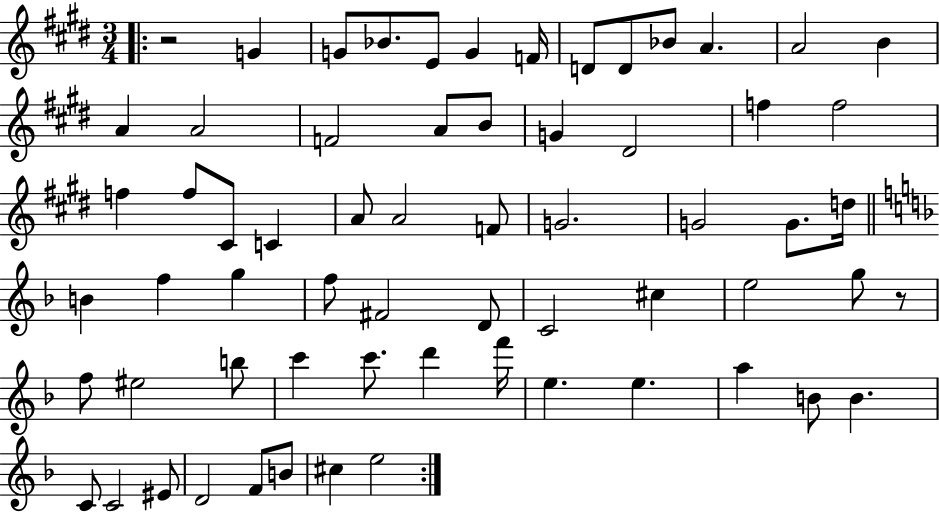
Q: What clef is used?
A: treble